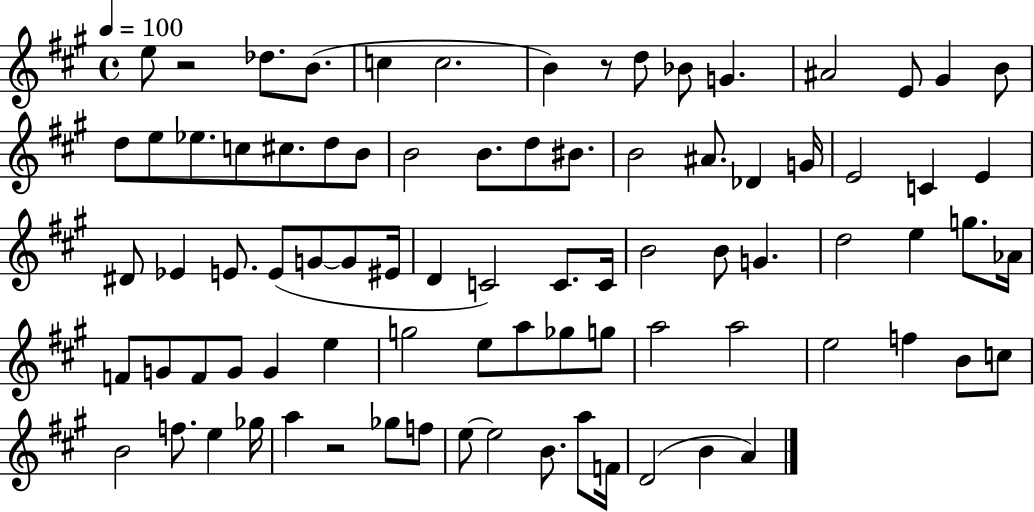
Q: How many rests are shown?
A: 3